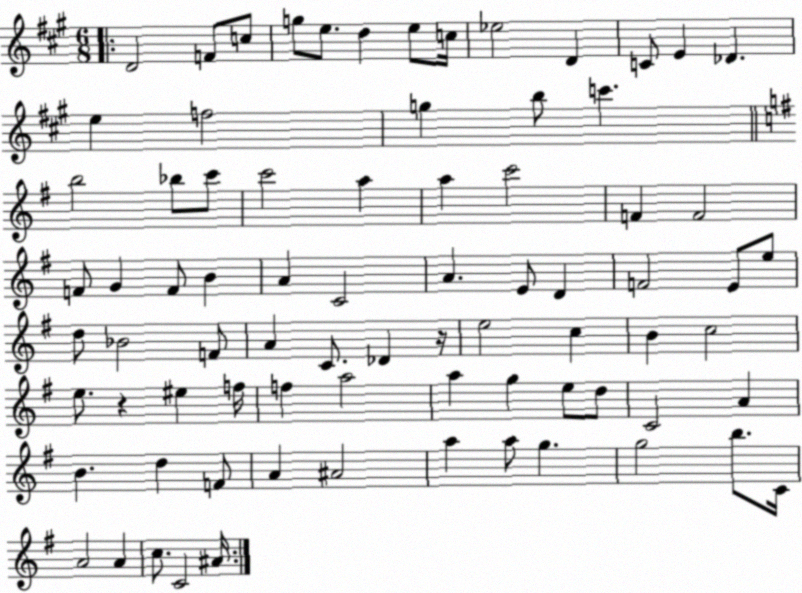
X:1
T:
M:6/8
L:1/8
K:A
|: D4 =F =c | =g e3/2 d2 e =c/2 | _e4 D2 | =C E2 _D3 |
e2 =f4 | =g2 b =c'3 ||
K:Em
b4 _b c' | c'4 a2 | a2 c'4 | =F2 =F4 |
=F G2 =F B2 | A2 C4 | A3 E D2 | =F4 E e |
d _B4 =F | A2 C3/2 _D2 z/2 | e4 c2 | B2 c4 |
e3/2 z2 ^e2 =f/2 | =f2 a4 | a2 g2 e d | C4 A2 |
B3 d2 =F | A2 ^A4 | a2 a g3 | g4 b3/2 C/2 |
A4 A2 | c3/2 C4 ^A/2 :|